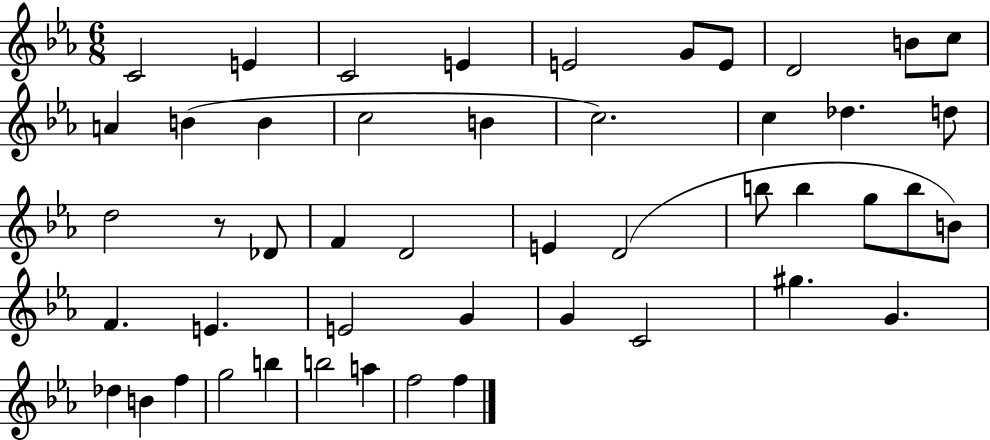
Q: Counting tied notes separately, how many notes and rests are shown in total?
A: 48